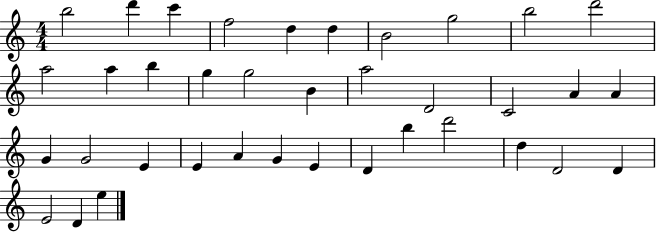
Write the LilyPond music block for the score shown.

{
  \clef treble
  \numericTimeSignature
  \time 4/4
  \key c \major
  b''2 d'''4 c'''4 | f''2 d''4 d''4 | b'2 g''2 | b''2 d'''2 | \break a''2 a''4 b''4 | g''4 g''2 b'4 | a''2 d'2 | c'2 a'4 a'4 | \break g'4 g'2 e'4 | e'4 a'4 g'4 e'4 | d'4 b''4 d'''2 | d''4 d'2 d'4 | \break e'2 d'4 e''4 | \bar "|."
}